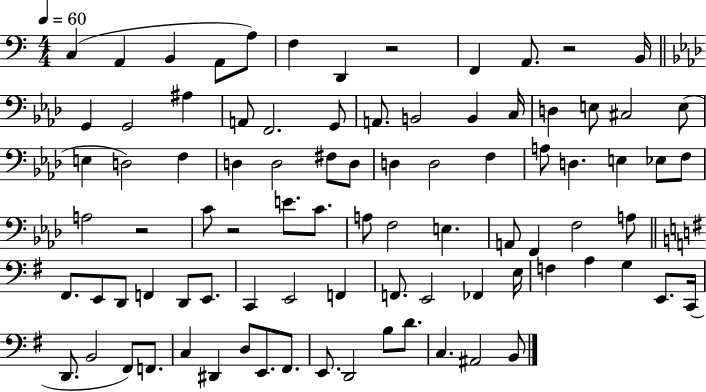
C3/q A2/q B2/q A2/e A3/e F3/q D2/q R/h F2/q A2/e. R/h B2/s G2/q G2/h A#3/q A2/e F2/h. G2/e A2/e. B2/h B2/q C3/s D3/q E3/e C#3/h E3/e E3/q D3/h F3/q D3/q D3/h F#3/e D3/e D3/q D3/h F3/q A3/e D3/q. E3/q Eb3/e F3/e A3/h R/h C4/e R/h E4/e. C4/e. A3/e F3/h E3/q. A2/e F2/q F3/h A3/e F#2/e. E2/e D2/e F2/q D2/e E2/e. C2/q E2/h F2/q F2/e. E2/h Fb2/q E3/s F3/q A3/q G3/q E2/e. C2/s D2/e. B2/h F#2/e F2/e. C3/q D#2/q D3/e E2/e. F#2/e. E2/e. D2/h B3/e D4/e. C3/q. A#2/h B2/e